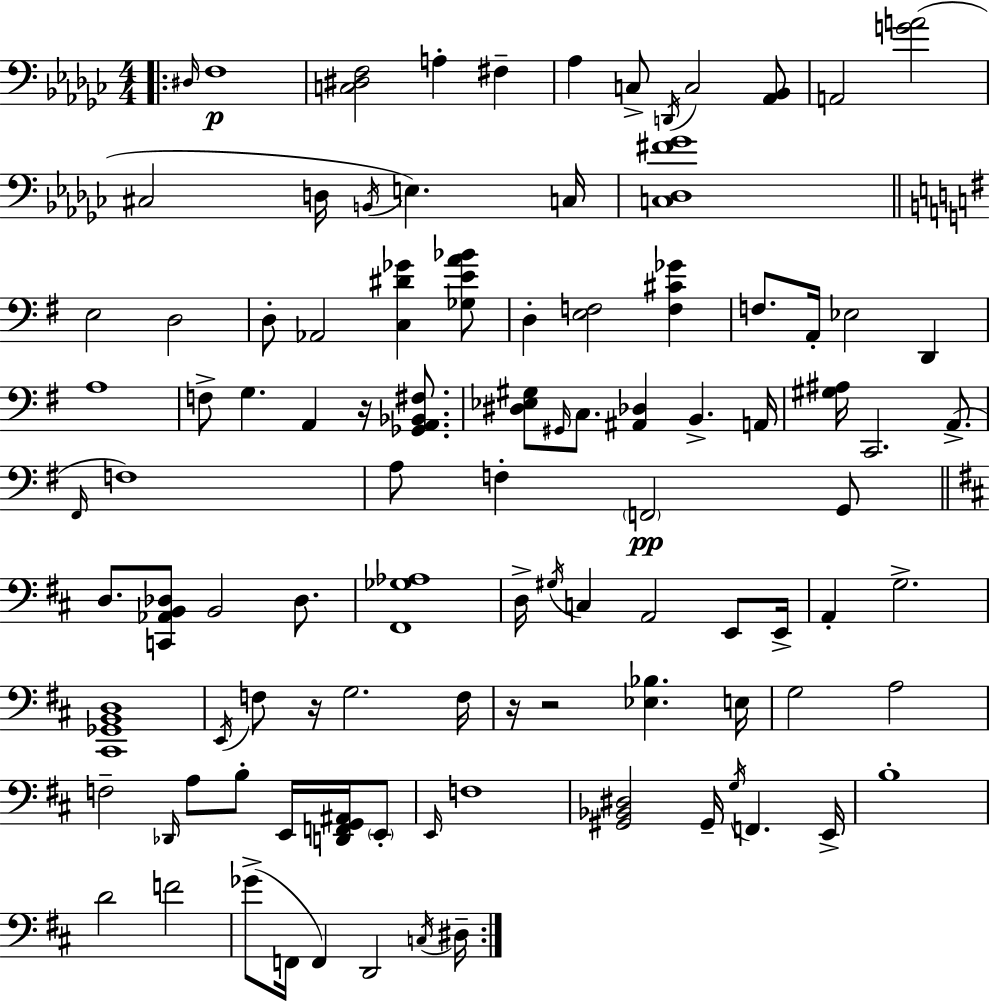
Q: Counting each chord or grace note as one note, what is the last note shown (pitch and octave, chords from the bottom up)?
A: D#3